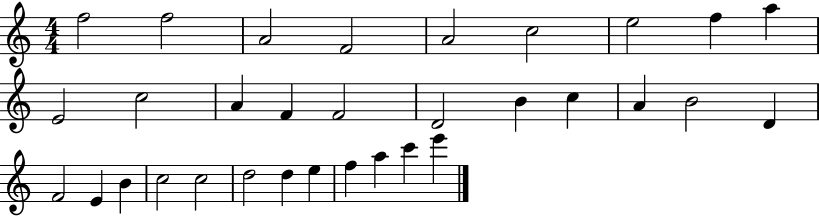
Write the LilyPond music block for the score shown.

{
  \clef treble
  \numericTimeSignature
  \time 4/4
  \key c \major
  f''2 f''2 | a'2 f'2 | a'2 c''2 | e''2 f''4 a''4 | \break e'2 c''2 | a'4 f'4 f'2 | d'2 b'4 c''4 | a'4 b'2 d'4 | \break f'2 e'4 b'4 | c''2 c''2 | d''2 d''4 e''4 | f''4 a''4 c'''4 e'''4 | \break \bar "|."
}